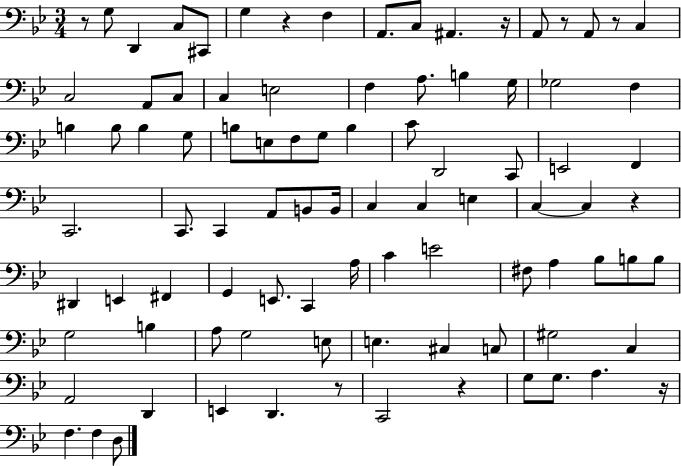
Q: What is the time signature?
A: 3/4